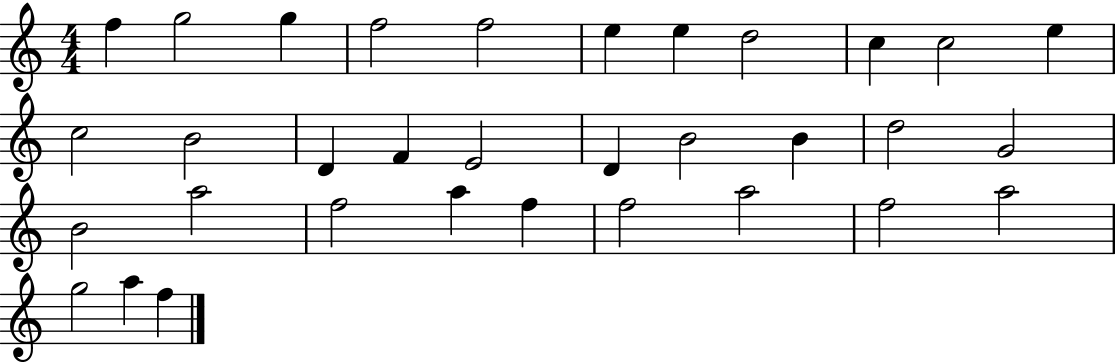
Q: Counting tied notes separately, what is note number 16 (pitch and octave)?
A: E4